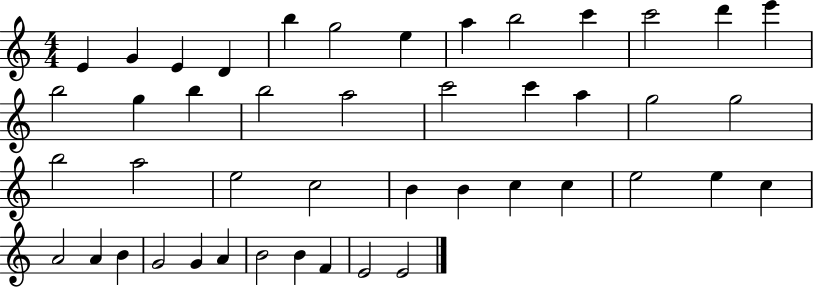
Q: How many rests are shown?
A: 0